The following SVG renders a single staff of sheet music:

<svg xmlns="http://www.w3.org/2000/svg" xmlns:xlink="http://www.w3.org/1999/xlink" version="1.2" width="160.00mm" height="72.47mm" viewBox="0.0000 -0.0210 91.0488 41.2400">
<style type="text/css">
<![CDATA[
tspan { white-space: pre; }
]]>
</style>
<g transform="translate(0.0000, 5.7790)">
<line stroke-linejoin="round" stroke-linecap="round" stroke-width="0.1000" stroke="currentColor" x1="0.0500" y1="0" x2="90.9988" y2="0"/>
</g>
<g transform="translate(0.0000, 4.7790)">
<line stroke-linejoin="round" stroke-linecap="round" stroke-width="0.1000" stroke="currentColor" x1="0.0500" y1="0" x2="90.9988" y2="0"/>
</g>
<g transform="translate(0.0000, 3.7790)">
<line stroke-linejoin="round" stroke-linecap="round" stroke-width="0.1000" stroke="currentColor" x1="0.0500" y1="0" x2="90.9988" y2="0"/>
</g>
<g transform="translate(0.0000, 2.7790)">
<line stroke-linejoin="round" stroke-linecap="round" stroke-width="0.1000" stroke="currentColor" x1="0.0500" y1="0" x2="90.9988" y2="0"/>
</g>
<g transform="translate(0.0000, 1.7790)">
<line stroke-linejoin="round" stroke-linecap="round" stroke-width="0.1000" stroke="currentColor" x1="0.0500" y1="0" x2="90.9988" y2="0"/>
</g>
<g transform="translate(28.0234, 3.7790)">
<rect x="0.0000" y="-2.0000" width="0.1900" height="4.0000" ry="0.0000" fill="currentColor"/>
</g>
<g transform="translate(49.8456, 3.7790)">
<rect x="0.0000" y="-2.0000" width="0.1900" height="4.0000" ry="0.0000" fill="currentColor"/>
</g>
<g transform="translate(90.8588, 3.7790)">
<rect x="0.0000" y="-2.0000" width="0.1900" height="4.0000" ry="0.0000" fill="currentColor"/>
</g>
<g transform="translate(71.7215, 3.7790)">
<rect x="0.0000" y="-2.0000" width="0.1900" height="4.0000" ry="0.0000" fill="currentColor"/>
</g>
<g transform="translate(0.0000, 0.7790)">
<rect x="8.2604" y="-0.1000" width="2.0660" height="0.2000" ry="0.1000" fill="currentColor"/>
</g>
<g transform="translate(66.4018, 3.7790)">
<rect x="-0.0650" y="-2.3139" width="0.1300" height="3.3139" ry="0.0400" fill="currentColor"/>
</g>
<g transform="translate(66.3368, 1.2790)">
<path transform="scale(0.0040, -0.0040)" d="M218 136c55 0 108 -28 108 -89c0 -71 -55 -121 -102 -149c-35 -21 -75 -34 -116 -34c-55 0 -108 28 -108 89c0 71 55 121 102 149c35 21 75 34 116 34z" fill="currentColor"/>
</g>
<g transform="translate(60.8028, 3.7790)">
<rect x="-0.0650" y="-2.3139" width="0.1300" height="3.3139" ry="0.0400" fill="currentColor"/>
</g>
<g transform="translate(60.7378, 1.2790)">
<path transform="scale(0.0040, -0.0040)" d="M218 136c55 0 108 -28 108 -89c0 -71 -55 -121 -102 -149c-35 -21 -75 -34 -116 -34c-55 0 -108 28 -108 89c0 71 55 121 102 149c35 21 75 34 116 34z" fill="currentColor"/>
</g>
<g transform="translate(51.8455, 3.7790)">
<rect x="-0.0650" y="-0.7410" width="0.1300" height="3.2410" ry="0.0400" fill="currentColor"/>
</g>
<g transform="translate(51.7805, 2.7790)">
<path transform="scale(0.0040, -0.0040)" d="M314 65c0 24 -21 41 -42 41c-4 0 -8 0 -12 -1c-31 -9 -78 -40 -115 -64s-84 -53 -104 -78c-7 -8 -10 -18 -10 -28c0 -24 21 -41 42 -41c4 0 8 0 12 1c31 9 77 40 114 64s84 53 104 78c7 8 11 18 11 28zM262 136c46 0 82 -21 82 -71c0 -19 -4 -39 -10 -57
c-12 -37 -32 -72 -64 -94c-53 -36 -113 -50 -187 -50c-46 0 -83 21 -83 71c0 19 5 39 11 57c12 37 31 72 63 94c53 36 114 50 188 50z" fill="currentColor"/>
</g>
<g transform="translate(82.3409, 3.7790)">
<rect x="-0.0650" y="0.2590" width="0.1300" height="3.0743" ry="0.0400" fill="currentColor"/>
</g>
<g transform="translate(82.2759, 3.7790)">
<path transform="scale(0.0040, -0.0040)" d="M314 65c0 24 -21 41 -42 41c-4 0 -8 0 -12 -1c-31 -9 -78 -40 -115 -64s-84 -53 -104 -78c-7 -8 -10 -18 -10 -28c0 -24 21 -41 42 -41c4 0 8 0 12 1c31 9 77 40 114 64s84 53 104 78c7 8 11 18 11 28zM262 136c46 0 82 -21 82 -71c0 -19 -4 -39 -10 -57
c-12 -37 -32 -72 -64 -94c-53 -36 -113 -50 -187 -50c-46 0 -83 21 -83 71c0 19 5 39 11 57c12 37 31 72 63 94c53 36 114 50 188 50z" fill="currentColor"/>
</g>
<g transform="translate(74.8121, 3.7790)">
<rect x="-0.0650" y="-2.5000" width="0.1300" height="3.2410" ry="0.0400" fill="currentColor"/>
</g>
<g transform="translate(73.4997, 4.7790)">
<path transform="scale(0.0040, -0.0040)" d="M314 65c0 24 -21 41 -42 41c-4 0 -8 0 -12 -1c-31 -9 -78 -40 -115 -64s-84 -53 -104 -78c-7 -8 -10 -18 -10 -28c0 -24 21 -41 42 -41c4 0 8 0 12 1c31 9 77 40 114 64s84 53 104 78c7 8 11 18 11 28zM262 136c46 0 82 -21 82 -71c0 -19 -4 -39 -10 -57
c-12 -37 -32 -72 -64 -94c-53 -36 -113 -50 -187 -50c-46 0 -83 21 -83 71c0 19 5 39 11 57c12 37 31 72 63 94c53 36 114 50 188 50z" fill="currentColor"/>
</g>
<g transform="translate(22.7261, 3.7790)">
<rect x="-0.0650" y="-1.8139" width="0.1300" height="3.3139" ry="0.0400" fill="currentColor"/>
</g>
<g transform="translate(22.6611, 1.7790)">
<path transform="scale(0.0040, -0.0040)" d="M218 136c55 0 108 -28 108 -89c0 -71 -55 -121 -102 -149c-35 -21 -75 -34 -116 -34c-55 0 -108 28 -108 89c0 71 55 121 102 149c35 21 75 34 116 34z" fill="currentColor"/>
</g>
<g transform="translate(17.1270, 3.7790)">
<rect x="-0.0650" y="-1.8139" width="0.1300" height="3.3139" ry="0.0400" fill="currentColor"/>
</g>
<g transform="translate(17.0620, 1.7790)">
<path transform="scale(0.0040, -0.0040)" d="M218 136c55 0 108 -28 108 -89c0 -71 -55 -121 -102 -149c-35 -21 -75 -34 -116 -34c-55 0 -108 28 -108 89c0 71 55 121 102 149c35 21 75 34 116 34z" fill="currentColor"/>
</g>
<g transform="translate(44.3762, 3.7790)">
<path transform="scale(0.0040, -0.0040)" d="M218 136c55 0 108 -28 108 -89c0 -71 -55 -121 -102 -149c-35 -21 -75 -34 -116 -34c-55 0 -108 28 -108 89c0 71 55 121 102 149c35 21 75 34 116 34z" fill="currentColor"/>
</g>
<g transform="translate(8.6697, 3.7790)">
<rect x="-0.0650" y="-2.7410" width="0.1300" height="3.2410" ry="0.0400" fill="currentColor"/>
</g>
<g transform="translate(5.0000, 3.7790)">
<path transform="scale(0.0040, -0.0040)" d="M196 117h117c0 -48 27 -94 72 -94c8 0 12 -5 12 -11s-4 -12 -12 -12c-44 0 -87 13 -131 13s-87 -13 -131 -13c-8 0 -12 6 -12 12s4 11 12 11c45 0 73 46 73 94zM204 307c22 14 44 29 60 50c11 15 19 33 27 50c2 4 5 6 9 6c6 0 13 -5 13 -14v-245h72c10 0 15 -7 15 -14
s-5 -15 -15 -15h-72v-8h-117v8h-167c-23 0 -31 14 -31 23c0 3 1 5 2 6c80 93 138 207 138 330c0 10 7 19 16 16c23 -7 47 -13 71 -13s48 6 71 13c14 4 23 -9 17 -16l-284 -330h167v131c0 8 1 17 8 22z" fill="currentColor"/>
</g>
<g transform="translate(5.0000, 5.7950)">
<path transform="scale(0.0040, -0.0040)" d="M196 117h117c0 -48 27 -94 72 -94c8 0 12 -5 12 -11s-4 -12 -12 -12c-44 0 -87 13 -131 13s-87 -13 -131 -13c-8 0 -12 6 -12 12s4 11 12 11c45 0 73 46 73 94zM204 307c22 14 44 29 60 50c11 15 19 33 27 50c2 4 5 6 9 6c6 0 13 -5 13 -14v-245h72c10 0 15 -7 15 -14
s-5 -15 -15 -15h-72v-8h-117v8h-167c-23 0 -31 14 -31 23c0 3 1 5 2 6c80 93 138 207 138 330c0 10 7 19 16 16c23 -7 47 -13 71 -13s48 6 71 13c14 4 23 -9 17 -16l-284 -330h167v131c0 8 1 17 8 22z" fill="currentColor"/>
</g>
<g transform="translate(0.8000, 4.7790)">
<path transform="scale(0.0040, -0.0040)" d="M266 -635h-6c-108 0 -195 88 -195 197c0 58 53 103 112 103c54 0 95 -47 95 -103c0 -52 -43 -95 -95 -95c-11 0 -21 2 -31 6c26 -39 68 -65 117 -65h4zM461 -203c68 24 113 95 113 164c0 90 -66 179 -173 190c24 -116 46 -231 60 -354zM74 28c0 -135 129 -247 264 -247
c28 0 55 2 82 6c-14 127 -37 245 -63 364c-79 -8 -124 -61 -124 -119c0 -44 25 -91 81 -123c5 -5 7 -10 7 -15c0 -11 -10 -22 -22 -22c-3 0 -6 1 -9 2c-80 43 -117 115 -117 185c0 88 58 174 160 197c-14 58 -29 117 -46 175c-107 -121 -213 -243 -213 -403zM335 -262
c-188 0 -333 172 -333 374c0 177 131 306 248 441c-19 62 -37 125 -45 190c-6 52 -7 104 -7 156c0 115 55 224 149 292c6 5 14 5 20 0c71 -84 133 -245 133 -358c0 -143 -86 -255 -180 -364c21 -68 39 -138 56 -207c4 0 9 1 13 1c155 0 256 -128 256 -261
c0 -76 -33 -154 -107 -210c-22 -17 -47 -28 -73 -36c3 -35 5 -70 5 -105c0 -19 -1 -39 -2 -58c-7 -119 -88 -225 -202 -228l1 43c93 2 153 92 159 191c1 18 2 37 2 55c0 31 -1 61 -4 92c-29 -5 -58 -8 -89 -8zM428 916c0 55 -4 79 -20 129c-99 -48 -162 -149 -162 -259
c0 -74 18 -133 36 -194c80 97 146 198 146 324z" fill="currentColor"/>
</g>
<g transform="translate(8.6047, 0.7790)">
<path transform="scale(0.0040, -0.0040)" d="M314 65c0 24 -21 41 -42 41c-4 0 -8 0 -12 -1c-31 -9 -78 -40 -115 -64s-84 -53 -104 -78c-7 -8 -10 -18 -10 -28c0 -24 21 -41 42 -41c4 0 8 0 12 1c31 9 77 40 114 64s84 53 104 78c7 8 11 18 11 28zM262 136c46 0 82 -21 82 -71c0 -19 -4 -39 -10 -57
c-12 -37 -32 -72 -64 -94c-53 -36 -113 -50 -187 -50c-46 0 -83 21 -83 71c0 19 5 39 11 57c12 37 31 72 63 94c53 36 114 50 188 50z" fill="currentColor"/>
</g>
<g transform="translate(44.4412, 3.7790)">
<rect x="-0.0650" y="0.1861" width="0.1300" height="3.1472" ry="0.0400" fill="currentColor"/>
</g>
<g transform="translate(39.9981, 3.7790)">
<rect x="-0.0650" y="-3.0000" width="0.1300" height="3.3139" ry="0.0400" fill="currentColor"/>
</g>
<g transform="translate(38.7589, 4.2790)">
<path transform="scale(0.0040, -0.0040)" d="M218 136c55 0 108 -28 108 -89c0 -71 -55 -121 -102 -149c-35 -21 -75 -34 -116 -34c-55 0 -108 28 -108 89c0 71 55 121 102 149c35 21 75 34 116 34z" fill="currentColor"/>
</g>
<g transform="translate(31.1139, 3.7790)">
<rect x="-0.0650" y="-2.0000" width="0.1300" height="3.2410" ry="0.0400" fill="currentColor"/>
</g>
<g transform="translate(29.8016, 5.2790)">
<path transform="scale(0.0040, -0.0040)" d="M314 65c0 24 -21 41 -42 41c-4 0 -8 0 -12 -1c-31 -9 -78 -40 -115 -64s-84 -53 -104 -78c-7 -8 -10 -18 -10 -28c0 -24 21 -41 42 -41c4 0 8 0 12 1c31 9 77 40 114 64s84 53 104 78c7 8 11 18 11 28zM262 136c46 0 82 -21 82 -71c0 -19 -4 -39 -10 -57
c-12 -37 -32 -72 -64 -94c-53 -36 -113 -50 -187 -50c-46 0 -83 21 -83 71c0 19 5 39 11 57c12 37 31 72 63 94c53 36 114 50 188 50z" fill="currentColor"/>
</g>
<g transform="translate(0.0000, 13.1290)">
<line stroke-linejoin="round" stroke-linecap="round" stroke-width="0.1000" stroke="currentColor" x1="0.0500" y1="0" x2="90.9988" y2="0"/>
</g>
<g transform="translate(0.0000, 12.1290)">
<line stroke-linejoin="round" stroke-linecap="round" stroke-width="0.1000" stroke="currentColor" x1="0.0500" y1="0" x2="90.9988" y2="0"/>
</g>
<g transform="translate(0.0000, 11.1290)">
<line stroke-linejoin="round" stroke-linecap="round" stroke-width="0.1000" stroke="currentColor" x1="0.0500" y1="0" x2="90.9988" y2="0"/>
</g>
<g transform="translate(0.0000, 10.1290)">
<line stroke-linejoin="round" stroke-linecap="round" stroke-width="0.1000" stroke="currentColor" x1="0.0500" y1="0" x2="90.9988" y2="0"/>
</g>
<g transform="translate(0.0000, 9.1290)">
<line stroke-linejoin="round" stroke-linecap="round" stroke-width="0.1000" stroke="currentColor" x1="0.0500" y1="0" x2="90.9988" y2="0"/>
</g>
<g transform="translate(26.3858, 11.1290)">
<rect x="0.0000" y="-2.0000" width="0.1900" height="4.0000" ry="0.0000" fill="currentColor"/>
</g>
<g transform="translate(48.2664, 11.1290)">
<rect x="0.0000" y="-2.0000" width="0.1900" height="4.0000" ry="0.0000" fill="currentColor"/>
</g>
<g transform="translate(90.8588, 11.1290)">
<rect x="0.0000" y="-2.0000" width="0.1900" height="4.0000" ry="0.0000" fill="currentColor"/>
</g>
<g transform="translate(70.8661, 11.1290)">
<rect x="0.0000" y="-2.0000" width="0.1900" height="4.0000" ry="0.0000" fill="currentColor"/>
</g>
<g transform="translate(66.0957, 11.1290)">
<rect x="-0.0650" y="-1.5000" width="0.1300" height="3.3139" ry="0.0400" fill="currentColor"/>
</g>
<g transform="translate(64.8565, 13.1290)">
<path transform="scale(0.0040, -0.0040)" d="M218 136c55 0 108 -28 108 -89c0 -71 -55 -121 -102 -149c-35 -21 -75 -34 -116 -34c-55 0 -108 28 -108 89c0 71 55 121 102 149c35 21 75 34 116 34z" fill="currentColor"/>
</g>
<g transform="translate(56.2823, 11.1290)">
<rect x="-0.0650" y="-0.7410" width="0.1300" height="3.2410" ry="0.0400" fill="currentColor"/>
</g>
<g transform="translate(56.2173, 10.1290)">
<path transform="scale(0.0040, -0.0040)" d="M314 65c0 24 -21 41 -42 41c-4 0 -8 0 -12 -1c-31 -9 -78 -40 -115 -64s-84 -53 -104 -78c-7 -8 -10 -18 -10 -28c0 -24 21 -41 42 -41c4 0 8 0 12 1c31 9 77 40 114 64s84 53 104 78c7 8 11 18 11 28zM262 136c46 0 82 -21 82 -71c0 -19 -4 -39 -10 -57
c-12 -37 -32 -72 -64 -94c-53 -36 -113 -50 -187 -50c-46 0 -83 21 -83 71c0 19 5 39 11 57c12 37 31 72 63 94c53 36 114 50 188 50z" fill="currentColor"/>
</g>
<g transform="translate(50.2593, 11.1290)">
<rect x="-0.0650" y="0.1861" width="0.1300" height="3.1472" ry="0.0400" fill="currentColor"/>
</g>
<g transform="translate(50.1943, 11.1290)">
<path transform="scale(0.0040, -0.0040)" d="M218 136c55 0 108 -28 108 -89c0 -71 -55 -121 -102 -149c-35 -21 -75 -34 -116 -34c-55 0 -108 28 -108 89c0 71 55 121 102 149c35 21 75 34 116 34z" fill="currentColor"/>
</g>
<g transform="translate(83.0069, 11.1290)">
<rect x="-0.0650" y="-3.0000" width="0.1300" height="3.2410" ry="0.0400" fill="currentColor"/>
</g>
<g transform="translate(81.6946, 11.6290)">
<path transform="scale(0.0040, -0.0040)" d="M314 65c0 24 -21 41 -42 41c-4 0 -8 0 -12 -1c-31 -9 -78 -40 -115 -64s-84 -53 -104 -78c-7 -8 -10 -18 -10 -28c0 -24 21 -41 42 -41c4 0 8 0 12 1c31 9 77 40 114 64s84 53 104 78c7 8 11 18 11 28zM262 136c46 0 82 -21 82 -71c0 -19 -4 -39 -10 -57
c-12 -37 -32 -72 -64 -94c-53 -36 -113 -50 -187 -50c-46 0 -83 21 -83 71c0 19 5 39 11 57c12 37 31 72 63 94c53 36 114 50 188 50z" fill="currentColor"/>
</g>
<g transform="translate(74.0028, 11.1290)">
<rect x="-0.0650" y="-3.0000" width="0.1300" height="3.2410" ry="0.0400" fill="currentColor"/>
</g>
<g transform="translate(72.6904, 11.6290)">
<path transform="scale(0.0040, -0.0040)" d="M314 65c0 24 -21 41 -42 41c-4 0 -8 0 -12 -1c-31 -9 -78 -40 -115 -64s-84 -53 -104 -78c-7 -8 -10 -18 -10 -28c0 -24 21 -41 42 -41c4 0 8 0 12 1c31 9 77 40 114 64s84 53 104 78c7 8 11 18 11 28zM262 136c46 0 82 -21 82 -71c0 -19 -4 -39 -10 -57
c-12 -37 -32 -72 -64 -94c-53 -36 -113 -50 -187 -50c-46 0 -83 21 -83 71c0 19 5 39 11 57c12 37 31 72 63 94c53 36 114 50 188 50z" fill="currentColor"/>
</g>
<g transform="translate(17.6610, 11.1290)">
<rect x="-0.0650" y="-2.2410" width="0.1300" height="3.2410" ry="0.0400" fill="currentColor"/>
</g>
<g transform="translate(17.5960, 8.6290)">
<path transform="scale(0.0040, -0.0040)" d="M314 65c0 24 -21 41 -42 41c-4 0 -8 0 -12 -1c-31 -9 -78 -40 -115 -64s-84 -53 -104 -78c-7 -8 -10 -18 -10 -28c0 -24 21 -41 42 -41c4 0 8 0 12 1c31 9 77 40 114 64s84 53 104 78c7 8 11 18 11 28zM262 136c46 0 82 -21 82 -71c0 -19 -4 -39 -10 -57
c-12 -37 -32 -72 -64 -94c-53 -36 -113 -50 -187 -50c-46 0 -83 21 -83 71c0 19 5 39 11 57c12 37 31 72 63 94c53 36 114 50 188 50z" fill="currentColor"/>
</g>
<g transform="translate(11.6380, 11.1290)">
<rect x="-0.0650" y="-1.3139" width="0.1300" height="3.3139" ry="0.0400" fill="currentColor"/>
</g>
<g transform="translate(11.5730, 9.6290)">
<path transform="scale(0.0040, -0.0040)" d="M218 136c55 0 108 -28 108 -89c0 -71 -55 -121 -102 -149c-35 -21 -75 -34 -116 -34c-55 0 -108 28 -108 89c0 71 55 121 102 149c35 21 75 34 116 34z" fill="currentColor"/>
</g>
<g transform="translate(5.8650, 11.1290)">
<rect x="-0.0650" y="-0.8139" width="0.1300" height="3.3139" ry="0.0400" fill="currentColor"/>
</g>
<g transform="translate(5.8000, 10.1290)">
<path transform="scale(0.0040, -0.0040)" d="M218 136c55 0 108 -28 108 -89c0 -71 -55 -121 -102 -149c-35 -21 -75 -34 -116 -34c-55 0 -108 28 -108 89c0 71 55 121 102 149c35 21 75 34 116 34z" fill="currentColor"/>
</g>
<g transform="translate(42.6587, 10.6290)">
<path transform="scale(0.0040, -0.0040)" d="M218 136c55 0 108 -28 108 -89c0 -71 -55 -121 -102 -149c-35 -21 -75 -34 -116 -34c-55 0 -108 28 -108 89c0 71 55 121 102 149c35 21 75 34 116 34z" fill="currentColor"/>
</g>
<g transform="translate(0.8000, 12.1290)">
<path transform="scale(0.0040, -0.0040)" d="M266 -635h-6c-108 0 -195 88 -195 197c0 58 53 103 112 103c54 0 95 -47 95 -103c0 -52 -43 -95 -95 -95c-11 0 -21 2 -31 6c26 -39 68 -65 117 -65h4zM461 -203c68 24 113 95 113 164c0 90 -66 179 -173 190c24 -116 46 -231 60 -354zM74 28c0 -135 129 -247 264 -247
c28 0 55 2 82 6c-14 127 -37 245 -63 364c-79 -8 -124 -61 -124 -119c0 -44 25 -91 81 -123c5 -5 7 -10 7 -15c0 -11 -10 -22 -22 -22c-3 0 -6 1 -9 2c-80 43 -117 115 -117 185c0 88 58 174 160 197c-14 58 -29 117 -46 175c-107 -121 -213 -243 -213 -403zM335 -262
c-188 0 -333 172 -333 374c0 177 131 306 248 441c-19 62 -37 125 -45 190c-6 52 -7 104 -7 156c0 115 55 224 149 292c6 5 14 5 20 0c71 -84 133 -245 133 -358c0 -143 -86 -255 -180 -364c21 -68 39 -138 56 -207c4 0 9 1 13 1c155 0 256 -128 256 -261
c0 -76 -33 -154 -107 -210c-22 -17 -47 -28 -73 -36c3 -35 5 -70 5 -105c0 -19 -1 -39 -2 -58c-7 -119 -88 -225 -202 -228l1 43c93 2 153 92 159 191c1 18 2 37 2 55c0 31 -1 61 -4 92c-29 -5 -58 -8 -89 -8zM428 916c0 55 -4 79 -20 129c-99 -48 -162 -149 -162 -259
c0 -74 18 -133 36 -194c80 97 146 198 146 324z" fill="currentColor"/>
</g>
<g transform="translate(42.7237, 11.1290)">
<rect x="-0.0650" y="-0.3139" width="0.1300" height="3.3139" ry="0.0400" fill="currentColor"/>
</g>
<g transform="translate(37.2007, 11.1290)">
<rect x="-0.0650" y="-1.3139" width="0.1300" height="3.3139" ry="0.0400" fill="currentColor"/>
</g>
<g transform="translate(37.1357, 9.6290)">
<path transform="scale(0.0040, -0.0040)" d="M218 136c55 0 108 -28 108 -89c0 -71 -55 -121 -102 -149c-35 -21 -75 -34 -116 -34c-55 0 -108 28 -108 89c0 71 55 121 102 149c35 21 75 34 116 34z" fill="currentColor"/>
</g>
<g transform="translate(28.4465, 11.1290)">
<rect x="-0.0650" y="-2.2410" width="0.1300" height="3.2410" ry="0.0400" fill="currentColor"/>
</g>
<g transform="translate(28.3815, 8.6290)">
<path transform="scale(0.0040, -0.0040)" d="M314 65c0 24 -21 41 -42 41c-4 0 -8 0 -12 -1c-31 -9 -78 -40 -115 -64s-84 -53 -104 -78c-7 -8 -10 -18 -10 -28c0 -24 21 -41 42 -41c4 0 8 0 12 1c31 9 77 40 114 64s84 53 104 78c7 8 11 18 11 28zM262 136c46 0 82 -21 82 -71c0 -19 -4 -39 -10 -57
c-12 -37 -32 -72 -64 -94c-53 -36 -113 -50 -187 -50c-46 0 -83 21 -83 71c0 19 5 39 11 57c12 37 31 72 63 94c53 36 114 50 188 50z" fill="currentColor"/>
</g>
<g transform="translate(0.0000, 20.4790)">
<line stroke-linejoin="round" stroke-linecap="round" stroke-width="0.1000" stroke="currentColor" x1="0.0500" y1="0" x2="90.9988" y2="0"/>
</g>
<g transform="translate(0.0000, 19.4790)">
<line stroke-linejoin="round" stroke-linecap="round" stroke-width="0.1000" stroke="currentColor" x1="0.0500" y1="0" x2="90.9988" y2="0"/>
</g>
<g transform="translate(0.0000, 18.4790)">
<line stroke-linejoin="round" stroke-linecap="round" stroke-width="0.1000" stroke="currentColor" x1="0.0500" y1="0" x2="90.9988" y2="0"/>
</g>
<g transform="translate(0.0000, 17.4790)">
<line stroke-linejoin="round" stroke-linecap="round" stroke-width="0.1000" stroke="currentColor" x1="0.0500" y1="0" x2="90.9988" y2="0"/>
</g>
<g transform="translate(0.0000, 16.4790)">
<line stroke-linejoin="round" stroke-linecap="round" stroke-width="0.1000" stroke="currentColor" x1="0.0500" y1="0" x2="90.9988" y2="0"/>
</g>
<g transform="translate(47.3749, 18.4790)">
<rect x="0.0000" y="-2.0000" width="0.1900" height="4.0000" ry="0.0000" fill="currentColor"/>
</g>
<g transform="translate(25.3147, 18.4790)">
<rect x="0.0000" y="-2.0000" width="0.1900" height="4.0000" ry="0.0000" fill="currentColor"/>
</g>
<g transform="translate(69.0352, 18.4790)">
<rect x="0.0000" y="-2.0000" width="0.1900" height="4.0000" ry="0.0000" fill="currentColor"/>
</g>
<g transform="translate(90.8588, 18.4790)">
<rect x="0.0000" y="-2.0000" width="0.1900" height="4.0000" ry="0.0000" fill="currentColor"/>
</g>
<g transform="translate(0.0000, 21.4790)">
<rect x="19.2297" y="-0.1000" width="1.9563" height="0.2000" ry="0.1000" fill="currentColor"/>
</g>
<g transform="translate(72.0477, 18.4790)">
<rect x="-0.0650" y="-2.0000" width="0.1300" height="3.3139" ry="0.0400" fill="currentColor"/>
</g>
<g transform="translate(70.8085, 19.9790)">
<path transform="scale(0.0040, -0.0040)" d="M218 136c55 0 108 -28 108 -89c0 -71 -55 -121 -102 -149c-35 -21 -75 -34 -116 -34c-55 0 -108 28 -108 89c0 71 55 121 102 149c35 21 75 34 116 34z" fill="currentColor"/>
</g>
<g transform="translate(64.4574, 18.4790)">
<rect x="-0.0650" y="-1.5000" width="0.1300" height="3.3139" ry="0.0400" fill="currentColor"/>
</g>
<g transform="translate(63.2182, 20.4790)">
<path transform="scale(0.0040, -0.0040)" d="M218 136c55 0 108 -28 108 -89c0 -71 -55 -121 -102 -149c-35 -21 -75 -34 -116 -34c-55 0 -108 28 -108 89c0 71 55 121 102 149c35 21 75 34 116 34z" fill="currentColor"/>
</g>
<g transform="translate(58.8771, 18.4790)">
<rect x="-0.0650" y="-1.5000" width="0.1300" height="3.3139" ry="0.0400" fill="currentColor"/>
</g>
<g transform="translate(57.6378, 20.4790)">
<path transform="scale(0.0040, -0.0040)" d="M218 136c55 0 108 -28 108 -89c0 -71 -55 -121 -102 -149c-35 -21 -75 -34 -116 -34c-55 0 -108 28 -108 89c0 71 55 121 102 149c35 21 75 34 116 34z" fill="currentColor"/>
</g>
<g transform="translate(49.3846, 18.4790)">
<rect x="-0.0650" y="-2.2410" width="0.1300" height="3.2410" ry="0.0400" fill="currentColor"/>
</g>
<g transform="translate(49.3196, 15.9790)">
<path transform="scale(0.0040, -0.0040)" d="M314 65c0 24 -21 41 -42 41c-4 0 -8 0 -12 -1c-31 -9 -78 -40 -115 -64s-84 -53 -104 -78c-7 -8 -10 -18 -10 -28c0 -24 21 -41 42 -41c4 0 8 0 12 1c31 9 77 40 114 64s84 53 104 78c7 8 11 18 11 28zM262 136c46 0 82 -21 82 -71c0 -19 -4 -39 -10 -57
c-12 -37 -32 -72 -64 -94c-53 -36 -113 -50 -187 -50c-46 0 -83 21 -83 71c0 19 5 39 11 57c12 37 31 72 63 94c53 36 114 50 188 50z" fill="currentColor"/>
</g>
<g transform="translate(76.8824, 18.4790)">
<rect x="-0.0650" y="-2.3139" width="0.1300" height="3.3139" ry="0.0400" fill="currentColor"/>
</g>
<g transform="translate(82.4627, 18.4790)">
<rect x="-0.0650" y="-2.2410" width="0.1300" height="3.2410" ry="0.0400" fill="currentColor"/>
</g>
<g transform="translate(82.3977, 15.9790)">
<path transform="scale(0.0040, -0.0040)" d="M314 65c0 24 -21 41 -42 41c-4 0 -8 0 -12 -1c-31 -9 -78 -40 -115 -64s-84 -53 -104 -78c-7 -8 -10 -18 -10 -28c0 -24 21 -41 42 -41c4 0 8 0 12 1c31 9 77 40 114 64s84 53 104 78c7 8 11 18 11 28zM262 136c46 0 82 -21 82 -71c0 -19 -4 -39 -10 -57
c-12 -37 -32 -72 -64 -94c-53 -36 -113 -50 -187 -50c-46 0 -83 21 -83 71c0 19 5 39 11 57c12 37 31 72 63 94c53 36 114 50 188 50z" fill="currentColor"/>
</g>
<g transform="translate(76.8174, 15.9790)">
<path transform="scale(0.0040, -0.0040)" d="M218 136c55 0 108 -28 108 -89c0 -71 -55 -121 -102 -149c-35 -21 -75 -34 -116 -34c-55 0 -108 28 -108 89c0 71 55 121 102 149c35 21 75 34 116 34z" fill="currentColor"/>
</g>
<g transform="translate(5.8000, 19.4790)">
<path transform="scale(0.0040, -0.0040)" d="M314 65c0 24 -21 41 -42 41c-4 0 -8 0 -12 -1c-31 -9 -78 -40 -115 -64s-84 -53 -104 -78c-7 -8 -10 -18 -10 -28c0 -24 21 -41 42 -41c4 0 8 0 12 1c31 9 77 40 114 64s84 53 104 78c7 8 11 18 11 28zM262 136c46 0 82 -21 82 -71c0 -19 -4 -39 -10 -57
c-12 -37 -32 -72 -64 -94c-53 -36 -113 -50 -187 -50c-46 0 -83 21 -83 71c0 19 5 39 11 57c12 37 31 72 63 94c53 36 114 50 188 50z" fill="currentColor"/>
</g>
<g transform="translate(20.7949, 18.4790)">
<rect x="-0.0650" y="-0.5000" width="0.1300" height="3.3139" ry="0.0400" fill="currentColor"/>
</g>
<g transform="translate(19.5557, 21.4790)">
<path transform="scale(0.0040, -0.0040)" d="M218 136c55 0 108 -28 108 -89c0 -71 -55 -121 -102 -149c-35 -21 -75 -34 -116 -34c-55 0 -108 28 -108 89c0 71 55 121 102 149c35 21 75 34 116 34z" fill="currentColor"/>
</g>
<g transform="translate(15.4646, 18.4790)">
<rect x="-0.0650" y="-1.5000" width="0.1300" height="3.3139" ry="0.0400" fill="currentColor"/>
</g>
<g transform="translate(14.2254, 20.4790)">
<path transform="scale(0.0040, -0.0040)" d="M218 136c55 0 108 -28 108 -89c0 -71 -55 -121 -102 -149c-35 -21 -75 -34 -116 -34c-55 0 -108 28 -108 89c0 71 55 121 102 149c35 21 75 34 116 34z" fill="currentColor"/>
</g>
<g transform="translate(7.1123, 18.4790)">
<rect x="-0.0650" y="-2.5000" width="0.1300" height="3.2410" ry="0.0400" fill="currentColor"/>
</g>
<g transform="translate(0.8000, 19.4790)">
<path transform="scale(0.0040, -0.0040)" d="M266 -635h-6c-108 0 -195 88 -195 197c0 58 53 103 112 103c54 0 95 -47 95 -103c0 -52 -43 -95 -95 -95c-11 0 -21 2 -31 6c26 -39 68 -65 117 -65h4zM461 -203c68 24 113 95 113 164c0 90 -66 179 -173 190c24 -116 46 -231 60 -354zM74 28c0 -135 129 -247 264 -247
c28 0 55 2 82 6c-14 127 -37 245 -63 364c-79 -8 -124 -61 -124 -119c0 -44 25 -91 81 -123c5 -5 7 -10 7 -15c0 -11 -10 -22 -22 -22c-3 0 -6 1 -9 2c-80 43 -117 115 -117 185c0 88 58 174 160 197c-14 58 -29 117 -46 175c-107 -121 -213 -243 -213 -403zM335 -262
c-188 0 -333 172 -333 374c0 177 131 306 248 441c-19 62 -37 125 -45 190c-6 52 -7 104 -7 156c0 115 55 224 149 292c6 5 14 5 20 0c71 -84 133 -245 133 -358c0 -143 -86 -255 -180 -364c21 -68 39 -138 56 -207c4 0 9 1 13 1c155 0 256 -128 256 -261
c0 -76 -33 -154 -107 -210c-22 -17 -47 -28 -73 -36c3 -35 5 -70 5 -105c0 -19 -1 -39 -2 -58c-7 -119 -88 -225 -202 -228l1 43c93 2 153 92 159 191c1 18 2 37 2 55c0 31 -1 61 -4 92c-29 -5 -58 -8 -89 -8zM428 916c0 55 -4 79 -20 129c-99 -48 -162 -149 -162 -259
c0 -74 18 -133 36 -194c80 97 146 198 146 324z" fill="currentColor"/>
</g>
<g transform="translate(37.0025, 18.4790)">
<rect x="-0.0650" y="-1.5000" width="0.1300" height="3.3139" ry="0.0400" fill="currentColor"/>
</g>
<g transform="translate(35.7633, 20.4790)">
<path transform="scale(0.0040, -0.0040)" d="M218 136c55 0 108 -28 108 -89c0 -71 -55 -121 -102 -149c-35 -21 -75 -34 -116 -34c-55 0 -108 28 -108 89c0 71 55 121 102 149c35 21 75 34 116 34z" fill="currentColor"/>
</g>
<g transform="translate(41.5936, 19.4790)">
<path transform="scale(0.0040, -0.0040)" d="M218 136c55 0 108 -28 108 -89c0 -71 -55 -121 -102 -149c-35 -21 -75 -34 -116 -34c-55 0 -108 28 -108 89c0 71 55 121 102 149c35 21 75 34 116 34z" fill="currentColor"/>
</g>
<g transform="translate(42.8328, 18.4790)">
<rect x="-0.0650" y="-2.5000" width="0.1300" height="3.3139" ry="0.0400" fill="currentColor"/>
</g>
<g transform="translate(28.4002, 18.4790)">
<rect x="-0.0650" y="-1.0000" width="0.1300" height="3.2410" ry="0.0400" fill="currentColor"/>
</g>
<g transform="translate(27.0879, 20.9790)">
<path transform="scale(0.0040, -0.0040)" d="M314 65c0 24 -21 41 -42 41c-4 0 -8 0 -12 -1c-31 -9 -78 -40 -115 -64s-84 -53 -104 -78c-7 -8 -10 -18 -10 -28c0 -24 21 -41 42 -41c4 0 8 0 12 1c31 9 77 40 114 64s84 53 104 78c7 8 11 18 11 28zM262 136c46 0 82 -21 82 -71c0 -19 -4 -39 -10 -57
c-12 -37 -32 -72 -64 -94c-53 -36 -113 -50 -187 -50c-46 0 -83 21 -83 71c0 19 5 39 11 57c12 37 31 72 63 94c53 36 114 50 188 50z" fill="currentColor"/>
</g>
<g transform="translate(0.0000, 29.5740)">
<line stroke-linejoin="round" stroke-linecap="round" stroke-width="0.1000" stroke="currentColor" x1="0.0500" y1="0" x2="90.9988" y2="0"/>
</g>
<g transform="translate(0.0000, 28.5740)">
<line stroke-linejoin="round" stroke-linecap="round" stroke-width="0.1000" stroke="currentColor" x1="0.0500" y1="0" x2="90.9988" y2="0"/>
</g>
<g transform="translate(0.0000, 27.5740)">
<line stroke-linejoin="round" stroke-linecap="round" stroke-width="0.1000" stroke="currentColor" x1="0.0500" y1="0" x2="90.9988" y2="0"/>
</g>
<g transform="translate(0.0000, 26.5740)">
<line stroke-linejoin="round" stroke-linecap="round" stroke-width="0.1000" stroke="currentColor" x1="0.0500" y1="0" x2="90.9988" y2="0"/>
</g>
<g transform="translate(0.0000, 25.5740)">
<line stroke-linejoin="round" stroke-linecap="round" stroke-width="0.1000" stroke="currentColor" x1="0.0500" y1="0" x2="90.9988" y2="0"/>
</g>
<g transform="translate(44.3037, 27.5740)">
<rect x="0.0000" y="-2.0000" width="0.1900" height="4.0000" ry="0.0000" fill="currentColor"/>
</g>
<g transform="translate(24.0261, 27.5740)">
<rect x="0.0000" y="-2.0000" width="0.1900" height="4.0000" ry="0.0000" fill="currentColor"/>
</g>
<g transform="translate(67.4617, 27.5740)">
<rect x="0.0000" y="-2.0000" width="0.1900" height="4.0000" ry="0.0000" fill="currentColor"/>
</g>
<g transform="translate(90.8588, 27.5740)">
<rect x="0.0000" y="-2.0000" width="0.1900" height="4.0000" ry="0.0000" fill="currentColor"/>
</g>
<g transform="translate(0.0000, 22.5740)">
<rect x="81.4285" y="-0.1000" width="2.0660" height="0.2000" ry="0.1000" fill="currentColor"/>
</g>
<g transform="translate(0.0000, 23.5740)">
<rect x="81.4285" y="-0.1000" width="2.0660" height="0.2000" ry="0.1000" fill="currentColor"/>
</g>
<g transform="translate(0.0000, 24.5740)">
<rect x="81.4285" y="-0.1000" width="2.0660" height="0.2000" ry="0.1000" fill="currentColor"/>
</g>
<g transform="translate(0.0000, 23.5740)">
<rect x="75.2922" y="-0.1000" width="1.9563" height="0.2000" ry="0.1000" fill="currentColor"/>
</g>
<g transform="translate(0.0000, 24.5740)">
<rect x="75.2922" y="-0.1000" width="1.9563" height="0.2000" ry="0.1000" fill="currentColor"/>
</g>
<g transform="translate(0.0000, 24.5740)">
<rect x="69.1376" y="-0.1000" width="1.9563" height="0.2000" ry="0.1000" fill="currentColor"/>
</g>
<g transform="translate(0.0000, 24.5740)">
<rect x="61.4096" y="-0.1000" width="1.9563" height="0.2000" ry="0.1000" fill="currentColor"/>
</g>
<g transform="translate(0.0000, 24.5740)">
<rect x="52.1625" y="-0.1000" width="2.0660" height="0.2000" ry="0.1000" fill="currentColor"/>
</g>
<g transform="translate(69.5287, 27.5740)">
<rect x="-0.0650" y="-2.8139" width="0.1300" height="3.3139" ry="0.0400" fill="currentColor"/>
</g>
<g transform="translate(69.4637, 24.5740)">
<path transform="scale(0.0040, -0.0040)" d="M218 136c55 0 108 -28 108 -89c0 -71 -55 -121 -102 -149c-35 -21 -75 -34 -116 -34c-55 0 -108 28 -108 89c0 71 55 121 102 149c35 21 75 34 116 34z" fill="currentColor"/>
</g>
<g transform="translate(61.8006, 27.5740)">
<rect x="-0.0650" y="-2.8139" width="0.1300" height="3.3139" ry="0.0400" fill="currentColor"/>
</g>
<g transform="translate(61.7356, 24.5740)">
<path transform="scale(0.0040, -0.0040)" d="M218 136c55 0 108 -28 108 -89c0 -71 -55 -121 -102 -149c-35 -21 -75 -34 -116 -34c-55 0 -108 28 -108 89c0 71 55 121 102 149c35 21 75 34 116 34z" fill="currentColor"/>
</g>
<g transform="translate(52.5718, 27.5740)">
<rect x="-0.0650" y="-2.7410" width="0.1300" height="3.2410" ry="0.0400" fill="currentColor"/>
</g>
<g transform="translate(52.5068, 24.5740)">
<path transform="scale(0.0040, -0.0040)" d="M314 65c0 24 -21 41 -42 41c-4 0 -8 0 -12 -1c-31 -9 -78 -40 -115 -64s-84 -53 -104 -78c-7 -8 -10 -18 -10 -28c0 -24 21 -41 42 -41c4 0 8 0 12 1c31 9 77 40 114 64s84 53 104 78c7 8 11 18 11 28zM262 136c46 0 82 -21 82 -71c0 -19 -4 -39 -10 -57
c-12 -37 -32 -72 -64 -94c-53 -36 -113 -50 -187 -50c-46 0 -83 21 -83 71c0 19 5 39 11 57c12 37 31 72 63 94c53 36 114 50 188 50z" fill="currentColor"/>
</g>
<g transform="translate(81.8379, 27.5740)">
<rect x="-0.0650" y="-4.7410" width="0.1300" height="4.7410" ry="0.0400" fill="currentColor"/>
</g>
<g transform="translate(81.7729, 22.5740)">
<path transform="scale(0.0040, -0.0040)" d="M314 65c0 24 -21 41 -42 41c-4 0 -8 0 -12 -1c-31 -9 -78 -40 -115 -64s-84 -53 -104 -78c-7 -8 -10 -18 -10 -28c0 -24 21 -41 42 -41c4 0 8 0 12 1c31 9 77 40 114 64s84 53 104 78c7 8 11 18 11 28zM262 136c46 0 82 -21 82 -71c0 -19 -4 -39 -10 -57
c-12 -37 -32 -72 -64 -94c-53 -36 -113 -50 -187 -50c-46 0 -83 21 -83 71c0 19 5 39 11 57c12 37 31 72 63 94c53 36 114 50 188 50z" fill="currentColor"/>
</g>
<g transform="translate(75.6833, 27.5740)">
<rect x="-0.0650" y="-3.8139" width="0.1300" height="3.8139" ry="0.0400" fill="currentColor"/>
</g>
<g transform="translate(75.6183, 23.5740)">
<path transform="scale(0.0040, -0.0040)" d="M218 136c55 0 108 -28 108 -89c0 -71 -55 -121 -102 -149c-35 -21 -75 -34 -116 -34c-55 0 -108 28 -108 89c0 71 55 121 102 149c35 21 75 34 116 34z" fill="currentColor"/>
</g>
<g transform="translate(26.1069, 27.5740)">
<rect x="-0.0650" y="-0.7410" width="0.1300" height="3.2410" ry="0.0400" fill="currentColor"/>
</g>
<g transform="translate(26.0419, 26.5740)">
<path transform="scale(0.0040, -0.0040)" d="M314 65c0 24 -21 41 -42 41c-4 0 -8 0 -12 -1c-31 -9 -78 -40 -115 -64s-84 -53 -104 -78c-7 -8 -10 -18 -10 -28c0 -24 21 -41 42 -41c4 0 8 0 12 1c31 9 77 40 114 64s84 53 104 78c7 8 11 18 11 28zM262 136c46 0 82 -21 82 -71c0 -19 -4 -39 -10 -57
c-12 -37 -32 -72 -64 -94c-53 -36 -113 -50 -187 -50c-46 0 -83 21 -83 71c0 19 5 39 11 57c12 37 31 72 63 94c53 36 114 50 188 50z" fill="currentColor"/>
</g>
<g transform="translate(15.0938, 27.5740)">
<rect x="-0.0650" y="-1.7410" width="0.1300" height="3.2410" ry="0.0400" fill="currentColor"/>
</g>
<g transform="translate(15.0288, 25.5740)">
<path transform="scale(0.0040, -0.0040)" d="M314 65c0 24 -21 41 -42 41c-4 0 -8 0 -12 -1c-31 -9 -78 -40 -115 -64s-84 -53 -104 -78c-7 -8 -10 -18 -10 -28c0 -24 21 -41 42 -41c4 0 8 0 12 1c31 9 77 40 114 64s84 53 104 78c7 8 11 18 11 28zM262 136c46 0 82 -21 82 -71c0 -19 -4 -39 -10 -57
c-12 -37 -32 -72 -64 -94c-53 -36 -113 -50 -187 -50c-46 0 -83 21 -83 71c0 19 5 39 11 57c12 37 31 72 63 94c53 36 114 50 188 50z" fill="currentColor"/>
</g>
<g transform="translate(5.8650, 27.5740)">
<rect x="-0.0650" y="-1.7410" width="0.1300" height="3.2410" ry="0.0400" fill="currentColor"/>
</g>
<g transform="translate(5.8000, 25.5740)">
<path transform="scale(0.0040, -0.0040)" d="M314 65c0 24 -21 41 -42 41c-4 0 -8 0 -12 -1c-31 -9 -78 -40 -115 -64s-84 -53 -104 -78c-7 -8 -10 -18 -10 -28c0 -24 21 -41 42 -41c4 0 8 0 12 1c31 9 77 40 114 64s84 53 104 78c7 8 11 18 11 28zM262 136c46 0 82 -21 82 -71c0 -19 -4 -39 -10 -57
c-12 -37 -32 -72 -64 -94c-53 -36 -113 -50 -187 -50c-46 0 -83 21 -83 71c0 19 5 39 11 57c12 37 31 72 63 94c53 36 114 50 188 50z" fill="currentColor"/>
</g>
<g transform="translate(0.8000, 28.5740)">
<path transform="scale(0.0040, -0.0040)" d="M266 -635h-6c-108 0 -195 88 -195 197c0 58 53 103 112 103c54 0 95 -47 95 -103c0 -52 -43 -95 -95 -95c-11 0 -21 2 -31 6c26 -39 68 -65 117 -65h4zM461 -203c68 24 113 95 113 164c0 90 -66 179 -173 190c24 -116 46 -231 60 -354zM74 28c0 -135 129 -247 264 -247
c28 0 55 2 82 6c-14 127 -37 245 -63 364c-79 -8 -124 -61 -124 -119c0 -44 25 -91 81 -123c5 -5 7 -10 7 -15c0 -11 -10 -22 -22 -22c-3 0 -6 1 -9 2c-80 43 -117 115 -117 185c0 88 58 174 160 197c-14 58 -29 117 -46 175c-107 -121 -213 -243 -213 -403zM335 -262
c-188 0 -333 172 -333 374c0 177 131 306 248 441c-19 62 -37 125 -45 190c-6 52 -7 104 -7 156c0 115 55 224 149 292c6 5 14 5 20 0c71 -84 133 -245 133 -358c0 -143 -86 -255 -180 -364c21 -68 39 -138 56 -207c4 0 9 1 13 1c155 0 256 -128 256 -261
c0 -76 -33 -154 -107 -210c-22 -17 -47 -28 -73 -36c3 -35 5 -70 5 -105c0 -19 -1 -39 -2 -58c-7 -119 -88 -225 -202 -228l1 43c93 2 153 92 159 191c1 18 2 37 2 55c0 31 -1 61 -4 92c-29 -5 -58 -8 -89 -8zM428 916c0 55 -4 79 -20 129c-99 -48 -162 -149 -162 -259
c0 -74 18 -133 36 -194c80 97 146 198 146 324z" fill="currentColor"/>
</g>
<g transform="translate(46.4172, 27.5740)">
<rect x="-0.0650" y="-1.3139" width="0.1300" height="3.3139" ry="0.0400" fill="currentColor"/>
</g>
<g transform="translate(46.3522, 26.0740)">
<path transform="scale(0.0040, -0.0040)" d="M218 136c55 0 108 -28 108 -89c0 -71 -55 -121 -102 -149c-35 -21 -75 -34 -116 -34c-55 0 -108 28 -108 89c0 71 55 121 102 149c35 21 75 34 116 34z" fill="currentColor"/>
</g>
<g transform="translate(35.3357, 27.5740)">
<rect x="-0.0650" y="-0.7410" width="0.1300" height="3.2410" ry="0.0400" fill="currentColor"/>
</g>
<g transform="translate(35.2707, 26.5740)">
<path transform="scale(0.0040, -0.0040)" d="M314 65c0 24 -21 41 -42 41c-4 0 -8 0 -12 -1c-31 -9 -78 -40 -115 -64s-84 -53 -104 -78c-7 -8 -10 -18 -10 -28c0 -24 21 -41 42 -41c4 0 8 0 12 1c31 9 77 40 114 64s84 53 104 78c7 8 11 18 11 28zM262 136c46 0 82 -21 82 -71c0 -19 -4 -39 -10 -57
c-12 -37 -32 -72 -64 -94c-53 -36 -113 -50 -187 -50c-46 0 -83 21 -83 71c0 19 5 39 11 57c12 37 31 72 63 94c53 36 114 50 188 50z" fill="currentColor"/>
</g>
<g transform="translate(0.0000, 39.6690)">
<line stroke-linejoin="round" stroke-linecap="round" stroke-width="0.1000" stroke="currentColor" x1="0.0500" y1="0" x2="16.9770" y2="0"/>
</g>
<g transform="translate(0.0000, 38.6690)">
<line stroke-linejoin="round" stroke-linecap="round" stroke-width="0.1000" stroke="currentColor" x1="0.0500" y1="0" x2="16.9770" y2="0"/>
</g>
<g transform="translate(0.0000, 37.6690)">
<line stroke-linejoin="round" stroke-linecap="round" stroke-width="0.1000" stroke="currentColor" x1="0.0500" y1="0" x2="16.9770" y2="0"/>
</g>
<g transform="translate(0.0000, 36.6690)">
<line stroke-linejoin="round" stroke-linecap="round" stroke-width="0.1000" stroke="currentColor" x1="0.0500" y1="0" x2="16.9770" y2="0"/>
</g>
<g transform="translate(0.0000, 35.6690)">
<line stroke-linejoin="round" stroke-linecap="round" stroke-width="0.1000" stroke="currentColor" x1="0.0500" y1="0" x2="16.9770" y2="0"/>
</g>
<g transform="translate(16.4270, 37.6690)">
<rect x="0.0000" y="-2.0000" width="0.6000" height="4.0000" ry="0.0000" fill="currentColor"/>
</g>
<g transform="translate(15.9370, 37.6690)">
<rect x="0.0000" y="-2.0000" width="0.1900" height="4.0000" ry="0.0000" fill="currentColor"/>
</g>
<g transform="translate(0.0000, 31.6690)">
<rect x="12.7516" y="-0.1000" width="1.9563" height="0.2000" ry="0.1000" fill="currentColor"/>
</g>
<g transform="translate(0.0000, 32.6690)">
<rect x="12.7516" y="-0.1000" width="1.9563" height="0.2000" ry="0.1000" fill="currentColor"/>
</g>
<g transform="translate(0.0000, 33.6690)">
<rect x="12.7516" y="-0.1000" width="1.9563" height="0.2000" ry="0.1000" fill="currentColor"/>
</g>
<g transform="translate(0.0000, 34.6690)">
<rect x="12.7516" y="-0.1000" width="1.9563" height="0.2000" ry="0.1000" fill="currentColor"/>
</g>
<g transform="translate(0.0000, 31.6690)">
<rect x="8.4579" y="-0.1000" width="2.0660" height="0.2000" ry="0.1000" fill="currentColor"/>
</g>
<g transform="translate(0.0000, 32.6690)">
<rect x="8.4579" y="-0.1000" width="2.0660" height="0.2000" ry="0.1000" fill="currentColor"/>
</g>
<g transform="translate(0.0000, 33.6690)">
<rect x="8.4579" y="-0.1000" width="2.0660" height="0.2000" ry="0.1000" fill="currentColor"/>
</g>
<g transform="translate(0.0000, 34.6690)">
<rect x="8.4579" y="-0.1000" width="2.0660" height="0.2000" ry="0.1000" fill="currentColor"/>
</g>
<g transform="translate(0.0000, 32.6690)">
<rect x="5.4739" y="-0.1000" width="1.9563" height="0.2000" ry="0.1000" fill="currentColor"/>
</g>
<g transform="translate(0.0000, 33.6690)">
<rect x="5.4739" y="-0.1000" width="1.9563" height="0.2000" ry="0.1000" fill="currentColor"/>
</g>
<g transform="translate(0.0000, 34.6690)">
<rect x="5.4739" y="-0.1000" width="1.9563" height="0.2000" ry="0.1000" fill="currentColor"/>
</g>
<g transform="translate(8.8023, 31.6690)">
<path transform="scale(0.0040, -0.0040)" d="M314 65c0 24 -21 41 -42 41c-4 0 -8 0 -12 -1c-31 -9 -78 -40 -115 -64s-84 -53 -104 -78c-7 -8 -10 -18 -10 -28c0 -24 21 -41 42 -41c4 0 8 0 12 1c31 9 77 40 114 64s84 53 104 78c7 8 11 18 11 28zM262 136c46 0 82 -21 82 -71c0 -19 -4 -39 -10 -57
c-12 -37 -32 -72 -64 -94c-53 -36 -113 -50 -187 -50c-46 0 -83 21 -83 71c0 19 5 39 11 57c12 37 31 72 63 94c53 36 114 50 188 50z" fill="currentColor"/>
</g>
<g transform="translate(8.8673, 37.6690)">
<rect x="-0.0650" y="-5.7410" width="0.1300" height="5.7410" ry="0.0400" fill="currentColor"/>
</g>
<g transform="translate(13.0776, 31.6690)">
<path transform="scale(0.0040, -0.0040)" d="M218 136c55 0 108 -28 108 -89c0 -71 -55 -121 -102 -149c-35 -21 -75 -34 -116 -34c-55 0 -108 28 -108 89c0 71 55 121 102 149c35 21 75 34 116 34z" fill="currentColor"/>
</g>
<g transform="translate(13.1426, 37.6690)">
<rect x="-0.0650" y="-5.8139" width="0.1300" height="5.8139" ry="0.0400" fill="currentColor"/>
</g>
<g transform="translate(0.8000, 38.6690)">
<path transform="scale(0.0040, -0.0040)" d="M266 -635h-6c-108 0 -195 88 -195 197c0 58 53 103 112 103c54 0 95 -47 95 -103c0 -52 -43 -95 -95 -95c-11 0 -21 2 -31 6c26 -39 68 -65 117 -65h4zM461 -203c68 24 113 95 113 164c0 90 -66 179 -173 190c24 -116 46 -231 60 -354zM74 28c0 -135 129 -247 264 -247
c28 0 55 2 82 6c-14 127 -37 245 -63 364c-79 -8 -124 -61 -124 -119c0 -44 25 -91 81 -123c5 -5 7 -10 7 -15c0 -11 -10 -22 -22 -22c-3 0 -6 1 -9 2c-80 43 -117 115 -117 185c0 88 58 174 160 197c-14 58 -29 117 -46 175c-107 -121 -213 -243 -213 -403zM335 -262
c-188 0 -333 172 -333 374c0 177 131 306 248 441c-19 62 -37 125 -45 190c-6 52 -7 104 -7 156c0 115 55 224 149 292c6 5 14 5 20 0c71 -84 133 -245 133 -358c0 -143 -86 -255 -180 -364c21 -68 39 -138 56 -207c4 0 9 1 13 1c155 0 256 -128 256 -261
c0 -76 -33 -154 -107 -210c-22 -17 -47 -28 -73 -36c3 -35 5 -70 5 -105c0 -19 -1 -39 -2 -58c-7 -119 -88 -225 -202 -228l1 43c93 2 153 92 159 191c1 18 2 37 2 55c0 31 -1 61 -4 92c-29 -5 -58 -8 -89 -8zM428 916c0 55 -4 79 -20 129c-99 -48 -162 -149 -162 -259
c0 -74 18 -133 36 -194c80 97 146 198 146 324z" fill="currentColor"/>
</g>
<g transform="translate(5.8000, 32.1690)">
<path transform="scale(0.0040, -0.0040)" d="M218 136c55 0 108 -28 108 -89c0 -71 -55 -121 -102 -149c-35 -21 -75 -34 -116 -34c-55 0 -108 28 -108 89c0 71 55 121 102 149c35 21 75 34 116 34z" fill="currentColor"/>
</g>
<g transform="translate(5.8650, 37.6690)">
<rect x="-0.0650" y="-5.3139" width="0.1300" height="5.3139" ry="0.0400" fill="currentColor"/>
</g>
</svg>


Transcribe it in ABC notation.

X:1
T:
M:4/4
L:1/8
K:C
a4 f2 f2 | F4 A2 B2 | d4 g2 g2 | G4 B4 |
d2 e2 g4 | g4 e2 c2 | B2 d4 E2 | A4 A4 |
G4 E2 C2 | D4 E2 G2 | g4 E2 E2 | F2 g2 g4 |
f4 f4 | d4 d4 | e2 a4 a2 | a2 c'2 e'4 |
f'2 g'4 g'2 |]